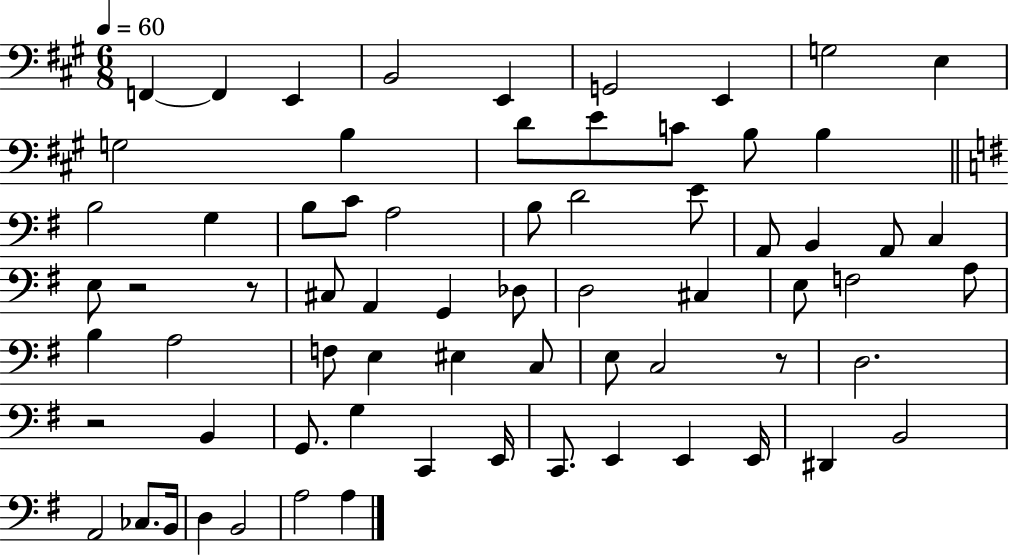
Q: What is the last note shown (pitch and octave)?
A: A3